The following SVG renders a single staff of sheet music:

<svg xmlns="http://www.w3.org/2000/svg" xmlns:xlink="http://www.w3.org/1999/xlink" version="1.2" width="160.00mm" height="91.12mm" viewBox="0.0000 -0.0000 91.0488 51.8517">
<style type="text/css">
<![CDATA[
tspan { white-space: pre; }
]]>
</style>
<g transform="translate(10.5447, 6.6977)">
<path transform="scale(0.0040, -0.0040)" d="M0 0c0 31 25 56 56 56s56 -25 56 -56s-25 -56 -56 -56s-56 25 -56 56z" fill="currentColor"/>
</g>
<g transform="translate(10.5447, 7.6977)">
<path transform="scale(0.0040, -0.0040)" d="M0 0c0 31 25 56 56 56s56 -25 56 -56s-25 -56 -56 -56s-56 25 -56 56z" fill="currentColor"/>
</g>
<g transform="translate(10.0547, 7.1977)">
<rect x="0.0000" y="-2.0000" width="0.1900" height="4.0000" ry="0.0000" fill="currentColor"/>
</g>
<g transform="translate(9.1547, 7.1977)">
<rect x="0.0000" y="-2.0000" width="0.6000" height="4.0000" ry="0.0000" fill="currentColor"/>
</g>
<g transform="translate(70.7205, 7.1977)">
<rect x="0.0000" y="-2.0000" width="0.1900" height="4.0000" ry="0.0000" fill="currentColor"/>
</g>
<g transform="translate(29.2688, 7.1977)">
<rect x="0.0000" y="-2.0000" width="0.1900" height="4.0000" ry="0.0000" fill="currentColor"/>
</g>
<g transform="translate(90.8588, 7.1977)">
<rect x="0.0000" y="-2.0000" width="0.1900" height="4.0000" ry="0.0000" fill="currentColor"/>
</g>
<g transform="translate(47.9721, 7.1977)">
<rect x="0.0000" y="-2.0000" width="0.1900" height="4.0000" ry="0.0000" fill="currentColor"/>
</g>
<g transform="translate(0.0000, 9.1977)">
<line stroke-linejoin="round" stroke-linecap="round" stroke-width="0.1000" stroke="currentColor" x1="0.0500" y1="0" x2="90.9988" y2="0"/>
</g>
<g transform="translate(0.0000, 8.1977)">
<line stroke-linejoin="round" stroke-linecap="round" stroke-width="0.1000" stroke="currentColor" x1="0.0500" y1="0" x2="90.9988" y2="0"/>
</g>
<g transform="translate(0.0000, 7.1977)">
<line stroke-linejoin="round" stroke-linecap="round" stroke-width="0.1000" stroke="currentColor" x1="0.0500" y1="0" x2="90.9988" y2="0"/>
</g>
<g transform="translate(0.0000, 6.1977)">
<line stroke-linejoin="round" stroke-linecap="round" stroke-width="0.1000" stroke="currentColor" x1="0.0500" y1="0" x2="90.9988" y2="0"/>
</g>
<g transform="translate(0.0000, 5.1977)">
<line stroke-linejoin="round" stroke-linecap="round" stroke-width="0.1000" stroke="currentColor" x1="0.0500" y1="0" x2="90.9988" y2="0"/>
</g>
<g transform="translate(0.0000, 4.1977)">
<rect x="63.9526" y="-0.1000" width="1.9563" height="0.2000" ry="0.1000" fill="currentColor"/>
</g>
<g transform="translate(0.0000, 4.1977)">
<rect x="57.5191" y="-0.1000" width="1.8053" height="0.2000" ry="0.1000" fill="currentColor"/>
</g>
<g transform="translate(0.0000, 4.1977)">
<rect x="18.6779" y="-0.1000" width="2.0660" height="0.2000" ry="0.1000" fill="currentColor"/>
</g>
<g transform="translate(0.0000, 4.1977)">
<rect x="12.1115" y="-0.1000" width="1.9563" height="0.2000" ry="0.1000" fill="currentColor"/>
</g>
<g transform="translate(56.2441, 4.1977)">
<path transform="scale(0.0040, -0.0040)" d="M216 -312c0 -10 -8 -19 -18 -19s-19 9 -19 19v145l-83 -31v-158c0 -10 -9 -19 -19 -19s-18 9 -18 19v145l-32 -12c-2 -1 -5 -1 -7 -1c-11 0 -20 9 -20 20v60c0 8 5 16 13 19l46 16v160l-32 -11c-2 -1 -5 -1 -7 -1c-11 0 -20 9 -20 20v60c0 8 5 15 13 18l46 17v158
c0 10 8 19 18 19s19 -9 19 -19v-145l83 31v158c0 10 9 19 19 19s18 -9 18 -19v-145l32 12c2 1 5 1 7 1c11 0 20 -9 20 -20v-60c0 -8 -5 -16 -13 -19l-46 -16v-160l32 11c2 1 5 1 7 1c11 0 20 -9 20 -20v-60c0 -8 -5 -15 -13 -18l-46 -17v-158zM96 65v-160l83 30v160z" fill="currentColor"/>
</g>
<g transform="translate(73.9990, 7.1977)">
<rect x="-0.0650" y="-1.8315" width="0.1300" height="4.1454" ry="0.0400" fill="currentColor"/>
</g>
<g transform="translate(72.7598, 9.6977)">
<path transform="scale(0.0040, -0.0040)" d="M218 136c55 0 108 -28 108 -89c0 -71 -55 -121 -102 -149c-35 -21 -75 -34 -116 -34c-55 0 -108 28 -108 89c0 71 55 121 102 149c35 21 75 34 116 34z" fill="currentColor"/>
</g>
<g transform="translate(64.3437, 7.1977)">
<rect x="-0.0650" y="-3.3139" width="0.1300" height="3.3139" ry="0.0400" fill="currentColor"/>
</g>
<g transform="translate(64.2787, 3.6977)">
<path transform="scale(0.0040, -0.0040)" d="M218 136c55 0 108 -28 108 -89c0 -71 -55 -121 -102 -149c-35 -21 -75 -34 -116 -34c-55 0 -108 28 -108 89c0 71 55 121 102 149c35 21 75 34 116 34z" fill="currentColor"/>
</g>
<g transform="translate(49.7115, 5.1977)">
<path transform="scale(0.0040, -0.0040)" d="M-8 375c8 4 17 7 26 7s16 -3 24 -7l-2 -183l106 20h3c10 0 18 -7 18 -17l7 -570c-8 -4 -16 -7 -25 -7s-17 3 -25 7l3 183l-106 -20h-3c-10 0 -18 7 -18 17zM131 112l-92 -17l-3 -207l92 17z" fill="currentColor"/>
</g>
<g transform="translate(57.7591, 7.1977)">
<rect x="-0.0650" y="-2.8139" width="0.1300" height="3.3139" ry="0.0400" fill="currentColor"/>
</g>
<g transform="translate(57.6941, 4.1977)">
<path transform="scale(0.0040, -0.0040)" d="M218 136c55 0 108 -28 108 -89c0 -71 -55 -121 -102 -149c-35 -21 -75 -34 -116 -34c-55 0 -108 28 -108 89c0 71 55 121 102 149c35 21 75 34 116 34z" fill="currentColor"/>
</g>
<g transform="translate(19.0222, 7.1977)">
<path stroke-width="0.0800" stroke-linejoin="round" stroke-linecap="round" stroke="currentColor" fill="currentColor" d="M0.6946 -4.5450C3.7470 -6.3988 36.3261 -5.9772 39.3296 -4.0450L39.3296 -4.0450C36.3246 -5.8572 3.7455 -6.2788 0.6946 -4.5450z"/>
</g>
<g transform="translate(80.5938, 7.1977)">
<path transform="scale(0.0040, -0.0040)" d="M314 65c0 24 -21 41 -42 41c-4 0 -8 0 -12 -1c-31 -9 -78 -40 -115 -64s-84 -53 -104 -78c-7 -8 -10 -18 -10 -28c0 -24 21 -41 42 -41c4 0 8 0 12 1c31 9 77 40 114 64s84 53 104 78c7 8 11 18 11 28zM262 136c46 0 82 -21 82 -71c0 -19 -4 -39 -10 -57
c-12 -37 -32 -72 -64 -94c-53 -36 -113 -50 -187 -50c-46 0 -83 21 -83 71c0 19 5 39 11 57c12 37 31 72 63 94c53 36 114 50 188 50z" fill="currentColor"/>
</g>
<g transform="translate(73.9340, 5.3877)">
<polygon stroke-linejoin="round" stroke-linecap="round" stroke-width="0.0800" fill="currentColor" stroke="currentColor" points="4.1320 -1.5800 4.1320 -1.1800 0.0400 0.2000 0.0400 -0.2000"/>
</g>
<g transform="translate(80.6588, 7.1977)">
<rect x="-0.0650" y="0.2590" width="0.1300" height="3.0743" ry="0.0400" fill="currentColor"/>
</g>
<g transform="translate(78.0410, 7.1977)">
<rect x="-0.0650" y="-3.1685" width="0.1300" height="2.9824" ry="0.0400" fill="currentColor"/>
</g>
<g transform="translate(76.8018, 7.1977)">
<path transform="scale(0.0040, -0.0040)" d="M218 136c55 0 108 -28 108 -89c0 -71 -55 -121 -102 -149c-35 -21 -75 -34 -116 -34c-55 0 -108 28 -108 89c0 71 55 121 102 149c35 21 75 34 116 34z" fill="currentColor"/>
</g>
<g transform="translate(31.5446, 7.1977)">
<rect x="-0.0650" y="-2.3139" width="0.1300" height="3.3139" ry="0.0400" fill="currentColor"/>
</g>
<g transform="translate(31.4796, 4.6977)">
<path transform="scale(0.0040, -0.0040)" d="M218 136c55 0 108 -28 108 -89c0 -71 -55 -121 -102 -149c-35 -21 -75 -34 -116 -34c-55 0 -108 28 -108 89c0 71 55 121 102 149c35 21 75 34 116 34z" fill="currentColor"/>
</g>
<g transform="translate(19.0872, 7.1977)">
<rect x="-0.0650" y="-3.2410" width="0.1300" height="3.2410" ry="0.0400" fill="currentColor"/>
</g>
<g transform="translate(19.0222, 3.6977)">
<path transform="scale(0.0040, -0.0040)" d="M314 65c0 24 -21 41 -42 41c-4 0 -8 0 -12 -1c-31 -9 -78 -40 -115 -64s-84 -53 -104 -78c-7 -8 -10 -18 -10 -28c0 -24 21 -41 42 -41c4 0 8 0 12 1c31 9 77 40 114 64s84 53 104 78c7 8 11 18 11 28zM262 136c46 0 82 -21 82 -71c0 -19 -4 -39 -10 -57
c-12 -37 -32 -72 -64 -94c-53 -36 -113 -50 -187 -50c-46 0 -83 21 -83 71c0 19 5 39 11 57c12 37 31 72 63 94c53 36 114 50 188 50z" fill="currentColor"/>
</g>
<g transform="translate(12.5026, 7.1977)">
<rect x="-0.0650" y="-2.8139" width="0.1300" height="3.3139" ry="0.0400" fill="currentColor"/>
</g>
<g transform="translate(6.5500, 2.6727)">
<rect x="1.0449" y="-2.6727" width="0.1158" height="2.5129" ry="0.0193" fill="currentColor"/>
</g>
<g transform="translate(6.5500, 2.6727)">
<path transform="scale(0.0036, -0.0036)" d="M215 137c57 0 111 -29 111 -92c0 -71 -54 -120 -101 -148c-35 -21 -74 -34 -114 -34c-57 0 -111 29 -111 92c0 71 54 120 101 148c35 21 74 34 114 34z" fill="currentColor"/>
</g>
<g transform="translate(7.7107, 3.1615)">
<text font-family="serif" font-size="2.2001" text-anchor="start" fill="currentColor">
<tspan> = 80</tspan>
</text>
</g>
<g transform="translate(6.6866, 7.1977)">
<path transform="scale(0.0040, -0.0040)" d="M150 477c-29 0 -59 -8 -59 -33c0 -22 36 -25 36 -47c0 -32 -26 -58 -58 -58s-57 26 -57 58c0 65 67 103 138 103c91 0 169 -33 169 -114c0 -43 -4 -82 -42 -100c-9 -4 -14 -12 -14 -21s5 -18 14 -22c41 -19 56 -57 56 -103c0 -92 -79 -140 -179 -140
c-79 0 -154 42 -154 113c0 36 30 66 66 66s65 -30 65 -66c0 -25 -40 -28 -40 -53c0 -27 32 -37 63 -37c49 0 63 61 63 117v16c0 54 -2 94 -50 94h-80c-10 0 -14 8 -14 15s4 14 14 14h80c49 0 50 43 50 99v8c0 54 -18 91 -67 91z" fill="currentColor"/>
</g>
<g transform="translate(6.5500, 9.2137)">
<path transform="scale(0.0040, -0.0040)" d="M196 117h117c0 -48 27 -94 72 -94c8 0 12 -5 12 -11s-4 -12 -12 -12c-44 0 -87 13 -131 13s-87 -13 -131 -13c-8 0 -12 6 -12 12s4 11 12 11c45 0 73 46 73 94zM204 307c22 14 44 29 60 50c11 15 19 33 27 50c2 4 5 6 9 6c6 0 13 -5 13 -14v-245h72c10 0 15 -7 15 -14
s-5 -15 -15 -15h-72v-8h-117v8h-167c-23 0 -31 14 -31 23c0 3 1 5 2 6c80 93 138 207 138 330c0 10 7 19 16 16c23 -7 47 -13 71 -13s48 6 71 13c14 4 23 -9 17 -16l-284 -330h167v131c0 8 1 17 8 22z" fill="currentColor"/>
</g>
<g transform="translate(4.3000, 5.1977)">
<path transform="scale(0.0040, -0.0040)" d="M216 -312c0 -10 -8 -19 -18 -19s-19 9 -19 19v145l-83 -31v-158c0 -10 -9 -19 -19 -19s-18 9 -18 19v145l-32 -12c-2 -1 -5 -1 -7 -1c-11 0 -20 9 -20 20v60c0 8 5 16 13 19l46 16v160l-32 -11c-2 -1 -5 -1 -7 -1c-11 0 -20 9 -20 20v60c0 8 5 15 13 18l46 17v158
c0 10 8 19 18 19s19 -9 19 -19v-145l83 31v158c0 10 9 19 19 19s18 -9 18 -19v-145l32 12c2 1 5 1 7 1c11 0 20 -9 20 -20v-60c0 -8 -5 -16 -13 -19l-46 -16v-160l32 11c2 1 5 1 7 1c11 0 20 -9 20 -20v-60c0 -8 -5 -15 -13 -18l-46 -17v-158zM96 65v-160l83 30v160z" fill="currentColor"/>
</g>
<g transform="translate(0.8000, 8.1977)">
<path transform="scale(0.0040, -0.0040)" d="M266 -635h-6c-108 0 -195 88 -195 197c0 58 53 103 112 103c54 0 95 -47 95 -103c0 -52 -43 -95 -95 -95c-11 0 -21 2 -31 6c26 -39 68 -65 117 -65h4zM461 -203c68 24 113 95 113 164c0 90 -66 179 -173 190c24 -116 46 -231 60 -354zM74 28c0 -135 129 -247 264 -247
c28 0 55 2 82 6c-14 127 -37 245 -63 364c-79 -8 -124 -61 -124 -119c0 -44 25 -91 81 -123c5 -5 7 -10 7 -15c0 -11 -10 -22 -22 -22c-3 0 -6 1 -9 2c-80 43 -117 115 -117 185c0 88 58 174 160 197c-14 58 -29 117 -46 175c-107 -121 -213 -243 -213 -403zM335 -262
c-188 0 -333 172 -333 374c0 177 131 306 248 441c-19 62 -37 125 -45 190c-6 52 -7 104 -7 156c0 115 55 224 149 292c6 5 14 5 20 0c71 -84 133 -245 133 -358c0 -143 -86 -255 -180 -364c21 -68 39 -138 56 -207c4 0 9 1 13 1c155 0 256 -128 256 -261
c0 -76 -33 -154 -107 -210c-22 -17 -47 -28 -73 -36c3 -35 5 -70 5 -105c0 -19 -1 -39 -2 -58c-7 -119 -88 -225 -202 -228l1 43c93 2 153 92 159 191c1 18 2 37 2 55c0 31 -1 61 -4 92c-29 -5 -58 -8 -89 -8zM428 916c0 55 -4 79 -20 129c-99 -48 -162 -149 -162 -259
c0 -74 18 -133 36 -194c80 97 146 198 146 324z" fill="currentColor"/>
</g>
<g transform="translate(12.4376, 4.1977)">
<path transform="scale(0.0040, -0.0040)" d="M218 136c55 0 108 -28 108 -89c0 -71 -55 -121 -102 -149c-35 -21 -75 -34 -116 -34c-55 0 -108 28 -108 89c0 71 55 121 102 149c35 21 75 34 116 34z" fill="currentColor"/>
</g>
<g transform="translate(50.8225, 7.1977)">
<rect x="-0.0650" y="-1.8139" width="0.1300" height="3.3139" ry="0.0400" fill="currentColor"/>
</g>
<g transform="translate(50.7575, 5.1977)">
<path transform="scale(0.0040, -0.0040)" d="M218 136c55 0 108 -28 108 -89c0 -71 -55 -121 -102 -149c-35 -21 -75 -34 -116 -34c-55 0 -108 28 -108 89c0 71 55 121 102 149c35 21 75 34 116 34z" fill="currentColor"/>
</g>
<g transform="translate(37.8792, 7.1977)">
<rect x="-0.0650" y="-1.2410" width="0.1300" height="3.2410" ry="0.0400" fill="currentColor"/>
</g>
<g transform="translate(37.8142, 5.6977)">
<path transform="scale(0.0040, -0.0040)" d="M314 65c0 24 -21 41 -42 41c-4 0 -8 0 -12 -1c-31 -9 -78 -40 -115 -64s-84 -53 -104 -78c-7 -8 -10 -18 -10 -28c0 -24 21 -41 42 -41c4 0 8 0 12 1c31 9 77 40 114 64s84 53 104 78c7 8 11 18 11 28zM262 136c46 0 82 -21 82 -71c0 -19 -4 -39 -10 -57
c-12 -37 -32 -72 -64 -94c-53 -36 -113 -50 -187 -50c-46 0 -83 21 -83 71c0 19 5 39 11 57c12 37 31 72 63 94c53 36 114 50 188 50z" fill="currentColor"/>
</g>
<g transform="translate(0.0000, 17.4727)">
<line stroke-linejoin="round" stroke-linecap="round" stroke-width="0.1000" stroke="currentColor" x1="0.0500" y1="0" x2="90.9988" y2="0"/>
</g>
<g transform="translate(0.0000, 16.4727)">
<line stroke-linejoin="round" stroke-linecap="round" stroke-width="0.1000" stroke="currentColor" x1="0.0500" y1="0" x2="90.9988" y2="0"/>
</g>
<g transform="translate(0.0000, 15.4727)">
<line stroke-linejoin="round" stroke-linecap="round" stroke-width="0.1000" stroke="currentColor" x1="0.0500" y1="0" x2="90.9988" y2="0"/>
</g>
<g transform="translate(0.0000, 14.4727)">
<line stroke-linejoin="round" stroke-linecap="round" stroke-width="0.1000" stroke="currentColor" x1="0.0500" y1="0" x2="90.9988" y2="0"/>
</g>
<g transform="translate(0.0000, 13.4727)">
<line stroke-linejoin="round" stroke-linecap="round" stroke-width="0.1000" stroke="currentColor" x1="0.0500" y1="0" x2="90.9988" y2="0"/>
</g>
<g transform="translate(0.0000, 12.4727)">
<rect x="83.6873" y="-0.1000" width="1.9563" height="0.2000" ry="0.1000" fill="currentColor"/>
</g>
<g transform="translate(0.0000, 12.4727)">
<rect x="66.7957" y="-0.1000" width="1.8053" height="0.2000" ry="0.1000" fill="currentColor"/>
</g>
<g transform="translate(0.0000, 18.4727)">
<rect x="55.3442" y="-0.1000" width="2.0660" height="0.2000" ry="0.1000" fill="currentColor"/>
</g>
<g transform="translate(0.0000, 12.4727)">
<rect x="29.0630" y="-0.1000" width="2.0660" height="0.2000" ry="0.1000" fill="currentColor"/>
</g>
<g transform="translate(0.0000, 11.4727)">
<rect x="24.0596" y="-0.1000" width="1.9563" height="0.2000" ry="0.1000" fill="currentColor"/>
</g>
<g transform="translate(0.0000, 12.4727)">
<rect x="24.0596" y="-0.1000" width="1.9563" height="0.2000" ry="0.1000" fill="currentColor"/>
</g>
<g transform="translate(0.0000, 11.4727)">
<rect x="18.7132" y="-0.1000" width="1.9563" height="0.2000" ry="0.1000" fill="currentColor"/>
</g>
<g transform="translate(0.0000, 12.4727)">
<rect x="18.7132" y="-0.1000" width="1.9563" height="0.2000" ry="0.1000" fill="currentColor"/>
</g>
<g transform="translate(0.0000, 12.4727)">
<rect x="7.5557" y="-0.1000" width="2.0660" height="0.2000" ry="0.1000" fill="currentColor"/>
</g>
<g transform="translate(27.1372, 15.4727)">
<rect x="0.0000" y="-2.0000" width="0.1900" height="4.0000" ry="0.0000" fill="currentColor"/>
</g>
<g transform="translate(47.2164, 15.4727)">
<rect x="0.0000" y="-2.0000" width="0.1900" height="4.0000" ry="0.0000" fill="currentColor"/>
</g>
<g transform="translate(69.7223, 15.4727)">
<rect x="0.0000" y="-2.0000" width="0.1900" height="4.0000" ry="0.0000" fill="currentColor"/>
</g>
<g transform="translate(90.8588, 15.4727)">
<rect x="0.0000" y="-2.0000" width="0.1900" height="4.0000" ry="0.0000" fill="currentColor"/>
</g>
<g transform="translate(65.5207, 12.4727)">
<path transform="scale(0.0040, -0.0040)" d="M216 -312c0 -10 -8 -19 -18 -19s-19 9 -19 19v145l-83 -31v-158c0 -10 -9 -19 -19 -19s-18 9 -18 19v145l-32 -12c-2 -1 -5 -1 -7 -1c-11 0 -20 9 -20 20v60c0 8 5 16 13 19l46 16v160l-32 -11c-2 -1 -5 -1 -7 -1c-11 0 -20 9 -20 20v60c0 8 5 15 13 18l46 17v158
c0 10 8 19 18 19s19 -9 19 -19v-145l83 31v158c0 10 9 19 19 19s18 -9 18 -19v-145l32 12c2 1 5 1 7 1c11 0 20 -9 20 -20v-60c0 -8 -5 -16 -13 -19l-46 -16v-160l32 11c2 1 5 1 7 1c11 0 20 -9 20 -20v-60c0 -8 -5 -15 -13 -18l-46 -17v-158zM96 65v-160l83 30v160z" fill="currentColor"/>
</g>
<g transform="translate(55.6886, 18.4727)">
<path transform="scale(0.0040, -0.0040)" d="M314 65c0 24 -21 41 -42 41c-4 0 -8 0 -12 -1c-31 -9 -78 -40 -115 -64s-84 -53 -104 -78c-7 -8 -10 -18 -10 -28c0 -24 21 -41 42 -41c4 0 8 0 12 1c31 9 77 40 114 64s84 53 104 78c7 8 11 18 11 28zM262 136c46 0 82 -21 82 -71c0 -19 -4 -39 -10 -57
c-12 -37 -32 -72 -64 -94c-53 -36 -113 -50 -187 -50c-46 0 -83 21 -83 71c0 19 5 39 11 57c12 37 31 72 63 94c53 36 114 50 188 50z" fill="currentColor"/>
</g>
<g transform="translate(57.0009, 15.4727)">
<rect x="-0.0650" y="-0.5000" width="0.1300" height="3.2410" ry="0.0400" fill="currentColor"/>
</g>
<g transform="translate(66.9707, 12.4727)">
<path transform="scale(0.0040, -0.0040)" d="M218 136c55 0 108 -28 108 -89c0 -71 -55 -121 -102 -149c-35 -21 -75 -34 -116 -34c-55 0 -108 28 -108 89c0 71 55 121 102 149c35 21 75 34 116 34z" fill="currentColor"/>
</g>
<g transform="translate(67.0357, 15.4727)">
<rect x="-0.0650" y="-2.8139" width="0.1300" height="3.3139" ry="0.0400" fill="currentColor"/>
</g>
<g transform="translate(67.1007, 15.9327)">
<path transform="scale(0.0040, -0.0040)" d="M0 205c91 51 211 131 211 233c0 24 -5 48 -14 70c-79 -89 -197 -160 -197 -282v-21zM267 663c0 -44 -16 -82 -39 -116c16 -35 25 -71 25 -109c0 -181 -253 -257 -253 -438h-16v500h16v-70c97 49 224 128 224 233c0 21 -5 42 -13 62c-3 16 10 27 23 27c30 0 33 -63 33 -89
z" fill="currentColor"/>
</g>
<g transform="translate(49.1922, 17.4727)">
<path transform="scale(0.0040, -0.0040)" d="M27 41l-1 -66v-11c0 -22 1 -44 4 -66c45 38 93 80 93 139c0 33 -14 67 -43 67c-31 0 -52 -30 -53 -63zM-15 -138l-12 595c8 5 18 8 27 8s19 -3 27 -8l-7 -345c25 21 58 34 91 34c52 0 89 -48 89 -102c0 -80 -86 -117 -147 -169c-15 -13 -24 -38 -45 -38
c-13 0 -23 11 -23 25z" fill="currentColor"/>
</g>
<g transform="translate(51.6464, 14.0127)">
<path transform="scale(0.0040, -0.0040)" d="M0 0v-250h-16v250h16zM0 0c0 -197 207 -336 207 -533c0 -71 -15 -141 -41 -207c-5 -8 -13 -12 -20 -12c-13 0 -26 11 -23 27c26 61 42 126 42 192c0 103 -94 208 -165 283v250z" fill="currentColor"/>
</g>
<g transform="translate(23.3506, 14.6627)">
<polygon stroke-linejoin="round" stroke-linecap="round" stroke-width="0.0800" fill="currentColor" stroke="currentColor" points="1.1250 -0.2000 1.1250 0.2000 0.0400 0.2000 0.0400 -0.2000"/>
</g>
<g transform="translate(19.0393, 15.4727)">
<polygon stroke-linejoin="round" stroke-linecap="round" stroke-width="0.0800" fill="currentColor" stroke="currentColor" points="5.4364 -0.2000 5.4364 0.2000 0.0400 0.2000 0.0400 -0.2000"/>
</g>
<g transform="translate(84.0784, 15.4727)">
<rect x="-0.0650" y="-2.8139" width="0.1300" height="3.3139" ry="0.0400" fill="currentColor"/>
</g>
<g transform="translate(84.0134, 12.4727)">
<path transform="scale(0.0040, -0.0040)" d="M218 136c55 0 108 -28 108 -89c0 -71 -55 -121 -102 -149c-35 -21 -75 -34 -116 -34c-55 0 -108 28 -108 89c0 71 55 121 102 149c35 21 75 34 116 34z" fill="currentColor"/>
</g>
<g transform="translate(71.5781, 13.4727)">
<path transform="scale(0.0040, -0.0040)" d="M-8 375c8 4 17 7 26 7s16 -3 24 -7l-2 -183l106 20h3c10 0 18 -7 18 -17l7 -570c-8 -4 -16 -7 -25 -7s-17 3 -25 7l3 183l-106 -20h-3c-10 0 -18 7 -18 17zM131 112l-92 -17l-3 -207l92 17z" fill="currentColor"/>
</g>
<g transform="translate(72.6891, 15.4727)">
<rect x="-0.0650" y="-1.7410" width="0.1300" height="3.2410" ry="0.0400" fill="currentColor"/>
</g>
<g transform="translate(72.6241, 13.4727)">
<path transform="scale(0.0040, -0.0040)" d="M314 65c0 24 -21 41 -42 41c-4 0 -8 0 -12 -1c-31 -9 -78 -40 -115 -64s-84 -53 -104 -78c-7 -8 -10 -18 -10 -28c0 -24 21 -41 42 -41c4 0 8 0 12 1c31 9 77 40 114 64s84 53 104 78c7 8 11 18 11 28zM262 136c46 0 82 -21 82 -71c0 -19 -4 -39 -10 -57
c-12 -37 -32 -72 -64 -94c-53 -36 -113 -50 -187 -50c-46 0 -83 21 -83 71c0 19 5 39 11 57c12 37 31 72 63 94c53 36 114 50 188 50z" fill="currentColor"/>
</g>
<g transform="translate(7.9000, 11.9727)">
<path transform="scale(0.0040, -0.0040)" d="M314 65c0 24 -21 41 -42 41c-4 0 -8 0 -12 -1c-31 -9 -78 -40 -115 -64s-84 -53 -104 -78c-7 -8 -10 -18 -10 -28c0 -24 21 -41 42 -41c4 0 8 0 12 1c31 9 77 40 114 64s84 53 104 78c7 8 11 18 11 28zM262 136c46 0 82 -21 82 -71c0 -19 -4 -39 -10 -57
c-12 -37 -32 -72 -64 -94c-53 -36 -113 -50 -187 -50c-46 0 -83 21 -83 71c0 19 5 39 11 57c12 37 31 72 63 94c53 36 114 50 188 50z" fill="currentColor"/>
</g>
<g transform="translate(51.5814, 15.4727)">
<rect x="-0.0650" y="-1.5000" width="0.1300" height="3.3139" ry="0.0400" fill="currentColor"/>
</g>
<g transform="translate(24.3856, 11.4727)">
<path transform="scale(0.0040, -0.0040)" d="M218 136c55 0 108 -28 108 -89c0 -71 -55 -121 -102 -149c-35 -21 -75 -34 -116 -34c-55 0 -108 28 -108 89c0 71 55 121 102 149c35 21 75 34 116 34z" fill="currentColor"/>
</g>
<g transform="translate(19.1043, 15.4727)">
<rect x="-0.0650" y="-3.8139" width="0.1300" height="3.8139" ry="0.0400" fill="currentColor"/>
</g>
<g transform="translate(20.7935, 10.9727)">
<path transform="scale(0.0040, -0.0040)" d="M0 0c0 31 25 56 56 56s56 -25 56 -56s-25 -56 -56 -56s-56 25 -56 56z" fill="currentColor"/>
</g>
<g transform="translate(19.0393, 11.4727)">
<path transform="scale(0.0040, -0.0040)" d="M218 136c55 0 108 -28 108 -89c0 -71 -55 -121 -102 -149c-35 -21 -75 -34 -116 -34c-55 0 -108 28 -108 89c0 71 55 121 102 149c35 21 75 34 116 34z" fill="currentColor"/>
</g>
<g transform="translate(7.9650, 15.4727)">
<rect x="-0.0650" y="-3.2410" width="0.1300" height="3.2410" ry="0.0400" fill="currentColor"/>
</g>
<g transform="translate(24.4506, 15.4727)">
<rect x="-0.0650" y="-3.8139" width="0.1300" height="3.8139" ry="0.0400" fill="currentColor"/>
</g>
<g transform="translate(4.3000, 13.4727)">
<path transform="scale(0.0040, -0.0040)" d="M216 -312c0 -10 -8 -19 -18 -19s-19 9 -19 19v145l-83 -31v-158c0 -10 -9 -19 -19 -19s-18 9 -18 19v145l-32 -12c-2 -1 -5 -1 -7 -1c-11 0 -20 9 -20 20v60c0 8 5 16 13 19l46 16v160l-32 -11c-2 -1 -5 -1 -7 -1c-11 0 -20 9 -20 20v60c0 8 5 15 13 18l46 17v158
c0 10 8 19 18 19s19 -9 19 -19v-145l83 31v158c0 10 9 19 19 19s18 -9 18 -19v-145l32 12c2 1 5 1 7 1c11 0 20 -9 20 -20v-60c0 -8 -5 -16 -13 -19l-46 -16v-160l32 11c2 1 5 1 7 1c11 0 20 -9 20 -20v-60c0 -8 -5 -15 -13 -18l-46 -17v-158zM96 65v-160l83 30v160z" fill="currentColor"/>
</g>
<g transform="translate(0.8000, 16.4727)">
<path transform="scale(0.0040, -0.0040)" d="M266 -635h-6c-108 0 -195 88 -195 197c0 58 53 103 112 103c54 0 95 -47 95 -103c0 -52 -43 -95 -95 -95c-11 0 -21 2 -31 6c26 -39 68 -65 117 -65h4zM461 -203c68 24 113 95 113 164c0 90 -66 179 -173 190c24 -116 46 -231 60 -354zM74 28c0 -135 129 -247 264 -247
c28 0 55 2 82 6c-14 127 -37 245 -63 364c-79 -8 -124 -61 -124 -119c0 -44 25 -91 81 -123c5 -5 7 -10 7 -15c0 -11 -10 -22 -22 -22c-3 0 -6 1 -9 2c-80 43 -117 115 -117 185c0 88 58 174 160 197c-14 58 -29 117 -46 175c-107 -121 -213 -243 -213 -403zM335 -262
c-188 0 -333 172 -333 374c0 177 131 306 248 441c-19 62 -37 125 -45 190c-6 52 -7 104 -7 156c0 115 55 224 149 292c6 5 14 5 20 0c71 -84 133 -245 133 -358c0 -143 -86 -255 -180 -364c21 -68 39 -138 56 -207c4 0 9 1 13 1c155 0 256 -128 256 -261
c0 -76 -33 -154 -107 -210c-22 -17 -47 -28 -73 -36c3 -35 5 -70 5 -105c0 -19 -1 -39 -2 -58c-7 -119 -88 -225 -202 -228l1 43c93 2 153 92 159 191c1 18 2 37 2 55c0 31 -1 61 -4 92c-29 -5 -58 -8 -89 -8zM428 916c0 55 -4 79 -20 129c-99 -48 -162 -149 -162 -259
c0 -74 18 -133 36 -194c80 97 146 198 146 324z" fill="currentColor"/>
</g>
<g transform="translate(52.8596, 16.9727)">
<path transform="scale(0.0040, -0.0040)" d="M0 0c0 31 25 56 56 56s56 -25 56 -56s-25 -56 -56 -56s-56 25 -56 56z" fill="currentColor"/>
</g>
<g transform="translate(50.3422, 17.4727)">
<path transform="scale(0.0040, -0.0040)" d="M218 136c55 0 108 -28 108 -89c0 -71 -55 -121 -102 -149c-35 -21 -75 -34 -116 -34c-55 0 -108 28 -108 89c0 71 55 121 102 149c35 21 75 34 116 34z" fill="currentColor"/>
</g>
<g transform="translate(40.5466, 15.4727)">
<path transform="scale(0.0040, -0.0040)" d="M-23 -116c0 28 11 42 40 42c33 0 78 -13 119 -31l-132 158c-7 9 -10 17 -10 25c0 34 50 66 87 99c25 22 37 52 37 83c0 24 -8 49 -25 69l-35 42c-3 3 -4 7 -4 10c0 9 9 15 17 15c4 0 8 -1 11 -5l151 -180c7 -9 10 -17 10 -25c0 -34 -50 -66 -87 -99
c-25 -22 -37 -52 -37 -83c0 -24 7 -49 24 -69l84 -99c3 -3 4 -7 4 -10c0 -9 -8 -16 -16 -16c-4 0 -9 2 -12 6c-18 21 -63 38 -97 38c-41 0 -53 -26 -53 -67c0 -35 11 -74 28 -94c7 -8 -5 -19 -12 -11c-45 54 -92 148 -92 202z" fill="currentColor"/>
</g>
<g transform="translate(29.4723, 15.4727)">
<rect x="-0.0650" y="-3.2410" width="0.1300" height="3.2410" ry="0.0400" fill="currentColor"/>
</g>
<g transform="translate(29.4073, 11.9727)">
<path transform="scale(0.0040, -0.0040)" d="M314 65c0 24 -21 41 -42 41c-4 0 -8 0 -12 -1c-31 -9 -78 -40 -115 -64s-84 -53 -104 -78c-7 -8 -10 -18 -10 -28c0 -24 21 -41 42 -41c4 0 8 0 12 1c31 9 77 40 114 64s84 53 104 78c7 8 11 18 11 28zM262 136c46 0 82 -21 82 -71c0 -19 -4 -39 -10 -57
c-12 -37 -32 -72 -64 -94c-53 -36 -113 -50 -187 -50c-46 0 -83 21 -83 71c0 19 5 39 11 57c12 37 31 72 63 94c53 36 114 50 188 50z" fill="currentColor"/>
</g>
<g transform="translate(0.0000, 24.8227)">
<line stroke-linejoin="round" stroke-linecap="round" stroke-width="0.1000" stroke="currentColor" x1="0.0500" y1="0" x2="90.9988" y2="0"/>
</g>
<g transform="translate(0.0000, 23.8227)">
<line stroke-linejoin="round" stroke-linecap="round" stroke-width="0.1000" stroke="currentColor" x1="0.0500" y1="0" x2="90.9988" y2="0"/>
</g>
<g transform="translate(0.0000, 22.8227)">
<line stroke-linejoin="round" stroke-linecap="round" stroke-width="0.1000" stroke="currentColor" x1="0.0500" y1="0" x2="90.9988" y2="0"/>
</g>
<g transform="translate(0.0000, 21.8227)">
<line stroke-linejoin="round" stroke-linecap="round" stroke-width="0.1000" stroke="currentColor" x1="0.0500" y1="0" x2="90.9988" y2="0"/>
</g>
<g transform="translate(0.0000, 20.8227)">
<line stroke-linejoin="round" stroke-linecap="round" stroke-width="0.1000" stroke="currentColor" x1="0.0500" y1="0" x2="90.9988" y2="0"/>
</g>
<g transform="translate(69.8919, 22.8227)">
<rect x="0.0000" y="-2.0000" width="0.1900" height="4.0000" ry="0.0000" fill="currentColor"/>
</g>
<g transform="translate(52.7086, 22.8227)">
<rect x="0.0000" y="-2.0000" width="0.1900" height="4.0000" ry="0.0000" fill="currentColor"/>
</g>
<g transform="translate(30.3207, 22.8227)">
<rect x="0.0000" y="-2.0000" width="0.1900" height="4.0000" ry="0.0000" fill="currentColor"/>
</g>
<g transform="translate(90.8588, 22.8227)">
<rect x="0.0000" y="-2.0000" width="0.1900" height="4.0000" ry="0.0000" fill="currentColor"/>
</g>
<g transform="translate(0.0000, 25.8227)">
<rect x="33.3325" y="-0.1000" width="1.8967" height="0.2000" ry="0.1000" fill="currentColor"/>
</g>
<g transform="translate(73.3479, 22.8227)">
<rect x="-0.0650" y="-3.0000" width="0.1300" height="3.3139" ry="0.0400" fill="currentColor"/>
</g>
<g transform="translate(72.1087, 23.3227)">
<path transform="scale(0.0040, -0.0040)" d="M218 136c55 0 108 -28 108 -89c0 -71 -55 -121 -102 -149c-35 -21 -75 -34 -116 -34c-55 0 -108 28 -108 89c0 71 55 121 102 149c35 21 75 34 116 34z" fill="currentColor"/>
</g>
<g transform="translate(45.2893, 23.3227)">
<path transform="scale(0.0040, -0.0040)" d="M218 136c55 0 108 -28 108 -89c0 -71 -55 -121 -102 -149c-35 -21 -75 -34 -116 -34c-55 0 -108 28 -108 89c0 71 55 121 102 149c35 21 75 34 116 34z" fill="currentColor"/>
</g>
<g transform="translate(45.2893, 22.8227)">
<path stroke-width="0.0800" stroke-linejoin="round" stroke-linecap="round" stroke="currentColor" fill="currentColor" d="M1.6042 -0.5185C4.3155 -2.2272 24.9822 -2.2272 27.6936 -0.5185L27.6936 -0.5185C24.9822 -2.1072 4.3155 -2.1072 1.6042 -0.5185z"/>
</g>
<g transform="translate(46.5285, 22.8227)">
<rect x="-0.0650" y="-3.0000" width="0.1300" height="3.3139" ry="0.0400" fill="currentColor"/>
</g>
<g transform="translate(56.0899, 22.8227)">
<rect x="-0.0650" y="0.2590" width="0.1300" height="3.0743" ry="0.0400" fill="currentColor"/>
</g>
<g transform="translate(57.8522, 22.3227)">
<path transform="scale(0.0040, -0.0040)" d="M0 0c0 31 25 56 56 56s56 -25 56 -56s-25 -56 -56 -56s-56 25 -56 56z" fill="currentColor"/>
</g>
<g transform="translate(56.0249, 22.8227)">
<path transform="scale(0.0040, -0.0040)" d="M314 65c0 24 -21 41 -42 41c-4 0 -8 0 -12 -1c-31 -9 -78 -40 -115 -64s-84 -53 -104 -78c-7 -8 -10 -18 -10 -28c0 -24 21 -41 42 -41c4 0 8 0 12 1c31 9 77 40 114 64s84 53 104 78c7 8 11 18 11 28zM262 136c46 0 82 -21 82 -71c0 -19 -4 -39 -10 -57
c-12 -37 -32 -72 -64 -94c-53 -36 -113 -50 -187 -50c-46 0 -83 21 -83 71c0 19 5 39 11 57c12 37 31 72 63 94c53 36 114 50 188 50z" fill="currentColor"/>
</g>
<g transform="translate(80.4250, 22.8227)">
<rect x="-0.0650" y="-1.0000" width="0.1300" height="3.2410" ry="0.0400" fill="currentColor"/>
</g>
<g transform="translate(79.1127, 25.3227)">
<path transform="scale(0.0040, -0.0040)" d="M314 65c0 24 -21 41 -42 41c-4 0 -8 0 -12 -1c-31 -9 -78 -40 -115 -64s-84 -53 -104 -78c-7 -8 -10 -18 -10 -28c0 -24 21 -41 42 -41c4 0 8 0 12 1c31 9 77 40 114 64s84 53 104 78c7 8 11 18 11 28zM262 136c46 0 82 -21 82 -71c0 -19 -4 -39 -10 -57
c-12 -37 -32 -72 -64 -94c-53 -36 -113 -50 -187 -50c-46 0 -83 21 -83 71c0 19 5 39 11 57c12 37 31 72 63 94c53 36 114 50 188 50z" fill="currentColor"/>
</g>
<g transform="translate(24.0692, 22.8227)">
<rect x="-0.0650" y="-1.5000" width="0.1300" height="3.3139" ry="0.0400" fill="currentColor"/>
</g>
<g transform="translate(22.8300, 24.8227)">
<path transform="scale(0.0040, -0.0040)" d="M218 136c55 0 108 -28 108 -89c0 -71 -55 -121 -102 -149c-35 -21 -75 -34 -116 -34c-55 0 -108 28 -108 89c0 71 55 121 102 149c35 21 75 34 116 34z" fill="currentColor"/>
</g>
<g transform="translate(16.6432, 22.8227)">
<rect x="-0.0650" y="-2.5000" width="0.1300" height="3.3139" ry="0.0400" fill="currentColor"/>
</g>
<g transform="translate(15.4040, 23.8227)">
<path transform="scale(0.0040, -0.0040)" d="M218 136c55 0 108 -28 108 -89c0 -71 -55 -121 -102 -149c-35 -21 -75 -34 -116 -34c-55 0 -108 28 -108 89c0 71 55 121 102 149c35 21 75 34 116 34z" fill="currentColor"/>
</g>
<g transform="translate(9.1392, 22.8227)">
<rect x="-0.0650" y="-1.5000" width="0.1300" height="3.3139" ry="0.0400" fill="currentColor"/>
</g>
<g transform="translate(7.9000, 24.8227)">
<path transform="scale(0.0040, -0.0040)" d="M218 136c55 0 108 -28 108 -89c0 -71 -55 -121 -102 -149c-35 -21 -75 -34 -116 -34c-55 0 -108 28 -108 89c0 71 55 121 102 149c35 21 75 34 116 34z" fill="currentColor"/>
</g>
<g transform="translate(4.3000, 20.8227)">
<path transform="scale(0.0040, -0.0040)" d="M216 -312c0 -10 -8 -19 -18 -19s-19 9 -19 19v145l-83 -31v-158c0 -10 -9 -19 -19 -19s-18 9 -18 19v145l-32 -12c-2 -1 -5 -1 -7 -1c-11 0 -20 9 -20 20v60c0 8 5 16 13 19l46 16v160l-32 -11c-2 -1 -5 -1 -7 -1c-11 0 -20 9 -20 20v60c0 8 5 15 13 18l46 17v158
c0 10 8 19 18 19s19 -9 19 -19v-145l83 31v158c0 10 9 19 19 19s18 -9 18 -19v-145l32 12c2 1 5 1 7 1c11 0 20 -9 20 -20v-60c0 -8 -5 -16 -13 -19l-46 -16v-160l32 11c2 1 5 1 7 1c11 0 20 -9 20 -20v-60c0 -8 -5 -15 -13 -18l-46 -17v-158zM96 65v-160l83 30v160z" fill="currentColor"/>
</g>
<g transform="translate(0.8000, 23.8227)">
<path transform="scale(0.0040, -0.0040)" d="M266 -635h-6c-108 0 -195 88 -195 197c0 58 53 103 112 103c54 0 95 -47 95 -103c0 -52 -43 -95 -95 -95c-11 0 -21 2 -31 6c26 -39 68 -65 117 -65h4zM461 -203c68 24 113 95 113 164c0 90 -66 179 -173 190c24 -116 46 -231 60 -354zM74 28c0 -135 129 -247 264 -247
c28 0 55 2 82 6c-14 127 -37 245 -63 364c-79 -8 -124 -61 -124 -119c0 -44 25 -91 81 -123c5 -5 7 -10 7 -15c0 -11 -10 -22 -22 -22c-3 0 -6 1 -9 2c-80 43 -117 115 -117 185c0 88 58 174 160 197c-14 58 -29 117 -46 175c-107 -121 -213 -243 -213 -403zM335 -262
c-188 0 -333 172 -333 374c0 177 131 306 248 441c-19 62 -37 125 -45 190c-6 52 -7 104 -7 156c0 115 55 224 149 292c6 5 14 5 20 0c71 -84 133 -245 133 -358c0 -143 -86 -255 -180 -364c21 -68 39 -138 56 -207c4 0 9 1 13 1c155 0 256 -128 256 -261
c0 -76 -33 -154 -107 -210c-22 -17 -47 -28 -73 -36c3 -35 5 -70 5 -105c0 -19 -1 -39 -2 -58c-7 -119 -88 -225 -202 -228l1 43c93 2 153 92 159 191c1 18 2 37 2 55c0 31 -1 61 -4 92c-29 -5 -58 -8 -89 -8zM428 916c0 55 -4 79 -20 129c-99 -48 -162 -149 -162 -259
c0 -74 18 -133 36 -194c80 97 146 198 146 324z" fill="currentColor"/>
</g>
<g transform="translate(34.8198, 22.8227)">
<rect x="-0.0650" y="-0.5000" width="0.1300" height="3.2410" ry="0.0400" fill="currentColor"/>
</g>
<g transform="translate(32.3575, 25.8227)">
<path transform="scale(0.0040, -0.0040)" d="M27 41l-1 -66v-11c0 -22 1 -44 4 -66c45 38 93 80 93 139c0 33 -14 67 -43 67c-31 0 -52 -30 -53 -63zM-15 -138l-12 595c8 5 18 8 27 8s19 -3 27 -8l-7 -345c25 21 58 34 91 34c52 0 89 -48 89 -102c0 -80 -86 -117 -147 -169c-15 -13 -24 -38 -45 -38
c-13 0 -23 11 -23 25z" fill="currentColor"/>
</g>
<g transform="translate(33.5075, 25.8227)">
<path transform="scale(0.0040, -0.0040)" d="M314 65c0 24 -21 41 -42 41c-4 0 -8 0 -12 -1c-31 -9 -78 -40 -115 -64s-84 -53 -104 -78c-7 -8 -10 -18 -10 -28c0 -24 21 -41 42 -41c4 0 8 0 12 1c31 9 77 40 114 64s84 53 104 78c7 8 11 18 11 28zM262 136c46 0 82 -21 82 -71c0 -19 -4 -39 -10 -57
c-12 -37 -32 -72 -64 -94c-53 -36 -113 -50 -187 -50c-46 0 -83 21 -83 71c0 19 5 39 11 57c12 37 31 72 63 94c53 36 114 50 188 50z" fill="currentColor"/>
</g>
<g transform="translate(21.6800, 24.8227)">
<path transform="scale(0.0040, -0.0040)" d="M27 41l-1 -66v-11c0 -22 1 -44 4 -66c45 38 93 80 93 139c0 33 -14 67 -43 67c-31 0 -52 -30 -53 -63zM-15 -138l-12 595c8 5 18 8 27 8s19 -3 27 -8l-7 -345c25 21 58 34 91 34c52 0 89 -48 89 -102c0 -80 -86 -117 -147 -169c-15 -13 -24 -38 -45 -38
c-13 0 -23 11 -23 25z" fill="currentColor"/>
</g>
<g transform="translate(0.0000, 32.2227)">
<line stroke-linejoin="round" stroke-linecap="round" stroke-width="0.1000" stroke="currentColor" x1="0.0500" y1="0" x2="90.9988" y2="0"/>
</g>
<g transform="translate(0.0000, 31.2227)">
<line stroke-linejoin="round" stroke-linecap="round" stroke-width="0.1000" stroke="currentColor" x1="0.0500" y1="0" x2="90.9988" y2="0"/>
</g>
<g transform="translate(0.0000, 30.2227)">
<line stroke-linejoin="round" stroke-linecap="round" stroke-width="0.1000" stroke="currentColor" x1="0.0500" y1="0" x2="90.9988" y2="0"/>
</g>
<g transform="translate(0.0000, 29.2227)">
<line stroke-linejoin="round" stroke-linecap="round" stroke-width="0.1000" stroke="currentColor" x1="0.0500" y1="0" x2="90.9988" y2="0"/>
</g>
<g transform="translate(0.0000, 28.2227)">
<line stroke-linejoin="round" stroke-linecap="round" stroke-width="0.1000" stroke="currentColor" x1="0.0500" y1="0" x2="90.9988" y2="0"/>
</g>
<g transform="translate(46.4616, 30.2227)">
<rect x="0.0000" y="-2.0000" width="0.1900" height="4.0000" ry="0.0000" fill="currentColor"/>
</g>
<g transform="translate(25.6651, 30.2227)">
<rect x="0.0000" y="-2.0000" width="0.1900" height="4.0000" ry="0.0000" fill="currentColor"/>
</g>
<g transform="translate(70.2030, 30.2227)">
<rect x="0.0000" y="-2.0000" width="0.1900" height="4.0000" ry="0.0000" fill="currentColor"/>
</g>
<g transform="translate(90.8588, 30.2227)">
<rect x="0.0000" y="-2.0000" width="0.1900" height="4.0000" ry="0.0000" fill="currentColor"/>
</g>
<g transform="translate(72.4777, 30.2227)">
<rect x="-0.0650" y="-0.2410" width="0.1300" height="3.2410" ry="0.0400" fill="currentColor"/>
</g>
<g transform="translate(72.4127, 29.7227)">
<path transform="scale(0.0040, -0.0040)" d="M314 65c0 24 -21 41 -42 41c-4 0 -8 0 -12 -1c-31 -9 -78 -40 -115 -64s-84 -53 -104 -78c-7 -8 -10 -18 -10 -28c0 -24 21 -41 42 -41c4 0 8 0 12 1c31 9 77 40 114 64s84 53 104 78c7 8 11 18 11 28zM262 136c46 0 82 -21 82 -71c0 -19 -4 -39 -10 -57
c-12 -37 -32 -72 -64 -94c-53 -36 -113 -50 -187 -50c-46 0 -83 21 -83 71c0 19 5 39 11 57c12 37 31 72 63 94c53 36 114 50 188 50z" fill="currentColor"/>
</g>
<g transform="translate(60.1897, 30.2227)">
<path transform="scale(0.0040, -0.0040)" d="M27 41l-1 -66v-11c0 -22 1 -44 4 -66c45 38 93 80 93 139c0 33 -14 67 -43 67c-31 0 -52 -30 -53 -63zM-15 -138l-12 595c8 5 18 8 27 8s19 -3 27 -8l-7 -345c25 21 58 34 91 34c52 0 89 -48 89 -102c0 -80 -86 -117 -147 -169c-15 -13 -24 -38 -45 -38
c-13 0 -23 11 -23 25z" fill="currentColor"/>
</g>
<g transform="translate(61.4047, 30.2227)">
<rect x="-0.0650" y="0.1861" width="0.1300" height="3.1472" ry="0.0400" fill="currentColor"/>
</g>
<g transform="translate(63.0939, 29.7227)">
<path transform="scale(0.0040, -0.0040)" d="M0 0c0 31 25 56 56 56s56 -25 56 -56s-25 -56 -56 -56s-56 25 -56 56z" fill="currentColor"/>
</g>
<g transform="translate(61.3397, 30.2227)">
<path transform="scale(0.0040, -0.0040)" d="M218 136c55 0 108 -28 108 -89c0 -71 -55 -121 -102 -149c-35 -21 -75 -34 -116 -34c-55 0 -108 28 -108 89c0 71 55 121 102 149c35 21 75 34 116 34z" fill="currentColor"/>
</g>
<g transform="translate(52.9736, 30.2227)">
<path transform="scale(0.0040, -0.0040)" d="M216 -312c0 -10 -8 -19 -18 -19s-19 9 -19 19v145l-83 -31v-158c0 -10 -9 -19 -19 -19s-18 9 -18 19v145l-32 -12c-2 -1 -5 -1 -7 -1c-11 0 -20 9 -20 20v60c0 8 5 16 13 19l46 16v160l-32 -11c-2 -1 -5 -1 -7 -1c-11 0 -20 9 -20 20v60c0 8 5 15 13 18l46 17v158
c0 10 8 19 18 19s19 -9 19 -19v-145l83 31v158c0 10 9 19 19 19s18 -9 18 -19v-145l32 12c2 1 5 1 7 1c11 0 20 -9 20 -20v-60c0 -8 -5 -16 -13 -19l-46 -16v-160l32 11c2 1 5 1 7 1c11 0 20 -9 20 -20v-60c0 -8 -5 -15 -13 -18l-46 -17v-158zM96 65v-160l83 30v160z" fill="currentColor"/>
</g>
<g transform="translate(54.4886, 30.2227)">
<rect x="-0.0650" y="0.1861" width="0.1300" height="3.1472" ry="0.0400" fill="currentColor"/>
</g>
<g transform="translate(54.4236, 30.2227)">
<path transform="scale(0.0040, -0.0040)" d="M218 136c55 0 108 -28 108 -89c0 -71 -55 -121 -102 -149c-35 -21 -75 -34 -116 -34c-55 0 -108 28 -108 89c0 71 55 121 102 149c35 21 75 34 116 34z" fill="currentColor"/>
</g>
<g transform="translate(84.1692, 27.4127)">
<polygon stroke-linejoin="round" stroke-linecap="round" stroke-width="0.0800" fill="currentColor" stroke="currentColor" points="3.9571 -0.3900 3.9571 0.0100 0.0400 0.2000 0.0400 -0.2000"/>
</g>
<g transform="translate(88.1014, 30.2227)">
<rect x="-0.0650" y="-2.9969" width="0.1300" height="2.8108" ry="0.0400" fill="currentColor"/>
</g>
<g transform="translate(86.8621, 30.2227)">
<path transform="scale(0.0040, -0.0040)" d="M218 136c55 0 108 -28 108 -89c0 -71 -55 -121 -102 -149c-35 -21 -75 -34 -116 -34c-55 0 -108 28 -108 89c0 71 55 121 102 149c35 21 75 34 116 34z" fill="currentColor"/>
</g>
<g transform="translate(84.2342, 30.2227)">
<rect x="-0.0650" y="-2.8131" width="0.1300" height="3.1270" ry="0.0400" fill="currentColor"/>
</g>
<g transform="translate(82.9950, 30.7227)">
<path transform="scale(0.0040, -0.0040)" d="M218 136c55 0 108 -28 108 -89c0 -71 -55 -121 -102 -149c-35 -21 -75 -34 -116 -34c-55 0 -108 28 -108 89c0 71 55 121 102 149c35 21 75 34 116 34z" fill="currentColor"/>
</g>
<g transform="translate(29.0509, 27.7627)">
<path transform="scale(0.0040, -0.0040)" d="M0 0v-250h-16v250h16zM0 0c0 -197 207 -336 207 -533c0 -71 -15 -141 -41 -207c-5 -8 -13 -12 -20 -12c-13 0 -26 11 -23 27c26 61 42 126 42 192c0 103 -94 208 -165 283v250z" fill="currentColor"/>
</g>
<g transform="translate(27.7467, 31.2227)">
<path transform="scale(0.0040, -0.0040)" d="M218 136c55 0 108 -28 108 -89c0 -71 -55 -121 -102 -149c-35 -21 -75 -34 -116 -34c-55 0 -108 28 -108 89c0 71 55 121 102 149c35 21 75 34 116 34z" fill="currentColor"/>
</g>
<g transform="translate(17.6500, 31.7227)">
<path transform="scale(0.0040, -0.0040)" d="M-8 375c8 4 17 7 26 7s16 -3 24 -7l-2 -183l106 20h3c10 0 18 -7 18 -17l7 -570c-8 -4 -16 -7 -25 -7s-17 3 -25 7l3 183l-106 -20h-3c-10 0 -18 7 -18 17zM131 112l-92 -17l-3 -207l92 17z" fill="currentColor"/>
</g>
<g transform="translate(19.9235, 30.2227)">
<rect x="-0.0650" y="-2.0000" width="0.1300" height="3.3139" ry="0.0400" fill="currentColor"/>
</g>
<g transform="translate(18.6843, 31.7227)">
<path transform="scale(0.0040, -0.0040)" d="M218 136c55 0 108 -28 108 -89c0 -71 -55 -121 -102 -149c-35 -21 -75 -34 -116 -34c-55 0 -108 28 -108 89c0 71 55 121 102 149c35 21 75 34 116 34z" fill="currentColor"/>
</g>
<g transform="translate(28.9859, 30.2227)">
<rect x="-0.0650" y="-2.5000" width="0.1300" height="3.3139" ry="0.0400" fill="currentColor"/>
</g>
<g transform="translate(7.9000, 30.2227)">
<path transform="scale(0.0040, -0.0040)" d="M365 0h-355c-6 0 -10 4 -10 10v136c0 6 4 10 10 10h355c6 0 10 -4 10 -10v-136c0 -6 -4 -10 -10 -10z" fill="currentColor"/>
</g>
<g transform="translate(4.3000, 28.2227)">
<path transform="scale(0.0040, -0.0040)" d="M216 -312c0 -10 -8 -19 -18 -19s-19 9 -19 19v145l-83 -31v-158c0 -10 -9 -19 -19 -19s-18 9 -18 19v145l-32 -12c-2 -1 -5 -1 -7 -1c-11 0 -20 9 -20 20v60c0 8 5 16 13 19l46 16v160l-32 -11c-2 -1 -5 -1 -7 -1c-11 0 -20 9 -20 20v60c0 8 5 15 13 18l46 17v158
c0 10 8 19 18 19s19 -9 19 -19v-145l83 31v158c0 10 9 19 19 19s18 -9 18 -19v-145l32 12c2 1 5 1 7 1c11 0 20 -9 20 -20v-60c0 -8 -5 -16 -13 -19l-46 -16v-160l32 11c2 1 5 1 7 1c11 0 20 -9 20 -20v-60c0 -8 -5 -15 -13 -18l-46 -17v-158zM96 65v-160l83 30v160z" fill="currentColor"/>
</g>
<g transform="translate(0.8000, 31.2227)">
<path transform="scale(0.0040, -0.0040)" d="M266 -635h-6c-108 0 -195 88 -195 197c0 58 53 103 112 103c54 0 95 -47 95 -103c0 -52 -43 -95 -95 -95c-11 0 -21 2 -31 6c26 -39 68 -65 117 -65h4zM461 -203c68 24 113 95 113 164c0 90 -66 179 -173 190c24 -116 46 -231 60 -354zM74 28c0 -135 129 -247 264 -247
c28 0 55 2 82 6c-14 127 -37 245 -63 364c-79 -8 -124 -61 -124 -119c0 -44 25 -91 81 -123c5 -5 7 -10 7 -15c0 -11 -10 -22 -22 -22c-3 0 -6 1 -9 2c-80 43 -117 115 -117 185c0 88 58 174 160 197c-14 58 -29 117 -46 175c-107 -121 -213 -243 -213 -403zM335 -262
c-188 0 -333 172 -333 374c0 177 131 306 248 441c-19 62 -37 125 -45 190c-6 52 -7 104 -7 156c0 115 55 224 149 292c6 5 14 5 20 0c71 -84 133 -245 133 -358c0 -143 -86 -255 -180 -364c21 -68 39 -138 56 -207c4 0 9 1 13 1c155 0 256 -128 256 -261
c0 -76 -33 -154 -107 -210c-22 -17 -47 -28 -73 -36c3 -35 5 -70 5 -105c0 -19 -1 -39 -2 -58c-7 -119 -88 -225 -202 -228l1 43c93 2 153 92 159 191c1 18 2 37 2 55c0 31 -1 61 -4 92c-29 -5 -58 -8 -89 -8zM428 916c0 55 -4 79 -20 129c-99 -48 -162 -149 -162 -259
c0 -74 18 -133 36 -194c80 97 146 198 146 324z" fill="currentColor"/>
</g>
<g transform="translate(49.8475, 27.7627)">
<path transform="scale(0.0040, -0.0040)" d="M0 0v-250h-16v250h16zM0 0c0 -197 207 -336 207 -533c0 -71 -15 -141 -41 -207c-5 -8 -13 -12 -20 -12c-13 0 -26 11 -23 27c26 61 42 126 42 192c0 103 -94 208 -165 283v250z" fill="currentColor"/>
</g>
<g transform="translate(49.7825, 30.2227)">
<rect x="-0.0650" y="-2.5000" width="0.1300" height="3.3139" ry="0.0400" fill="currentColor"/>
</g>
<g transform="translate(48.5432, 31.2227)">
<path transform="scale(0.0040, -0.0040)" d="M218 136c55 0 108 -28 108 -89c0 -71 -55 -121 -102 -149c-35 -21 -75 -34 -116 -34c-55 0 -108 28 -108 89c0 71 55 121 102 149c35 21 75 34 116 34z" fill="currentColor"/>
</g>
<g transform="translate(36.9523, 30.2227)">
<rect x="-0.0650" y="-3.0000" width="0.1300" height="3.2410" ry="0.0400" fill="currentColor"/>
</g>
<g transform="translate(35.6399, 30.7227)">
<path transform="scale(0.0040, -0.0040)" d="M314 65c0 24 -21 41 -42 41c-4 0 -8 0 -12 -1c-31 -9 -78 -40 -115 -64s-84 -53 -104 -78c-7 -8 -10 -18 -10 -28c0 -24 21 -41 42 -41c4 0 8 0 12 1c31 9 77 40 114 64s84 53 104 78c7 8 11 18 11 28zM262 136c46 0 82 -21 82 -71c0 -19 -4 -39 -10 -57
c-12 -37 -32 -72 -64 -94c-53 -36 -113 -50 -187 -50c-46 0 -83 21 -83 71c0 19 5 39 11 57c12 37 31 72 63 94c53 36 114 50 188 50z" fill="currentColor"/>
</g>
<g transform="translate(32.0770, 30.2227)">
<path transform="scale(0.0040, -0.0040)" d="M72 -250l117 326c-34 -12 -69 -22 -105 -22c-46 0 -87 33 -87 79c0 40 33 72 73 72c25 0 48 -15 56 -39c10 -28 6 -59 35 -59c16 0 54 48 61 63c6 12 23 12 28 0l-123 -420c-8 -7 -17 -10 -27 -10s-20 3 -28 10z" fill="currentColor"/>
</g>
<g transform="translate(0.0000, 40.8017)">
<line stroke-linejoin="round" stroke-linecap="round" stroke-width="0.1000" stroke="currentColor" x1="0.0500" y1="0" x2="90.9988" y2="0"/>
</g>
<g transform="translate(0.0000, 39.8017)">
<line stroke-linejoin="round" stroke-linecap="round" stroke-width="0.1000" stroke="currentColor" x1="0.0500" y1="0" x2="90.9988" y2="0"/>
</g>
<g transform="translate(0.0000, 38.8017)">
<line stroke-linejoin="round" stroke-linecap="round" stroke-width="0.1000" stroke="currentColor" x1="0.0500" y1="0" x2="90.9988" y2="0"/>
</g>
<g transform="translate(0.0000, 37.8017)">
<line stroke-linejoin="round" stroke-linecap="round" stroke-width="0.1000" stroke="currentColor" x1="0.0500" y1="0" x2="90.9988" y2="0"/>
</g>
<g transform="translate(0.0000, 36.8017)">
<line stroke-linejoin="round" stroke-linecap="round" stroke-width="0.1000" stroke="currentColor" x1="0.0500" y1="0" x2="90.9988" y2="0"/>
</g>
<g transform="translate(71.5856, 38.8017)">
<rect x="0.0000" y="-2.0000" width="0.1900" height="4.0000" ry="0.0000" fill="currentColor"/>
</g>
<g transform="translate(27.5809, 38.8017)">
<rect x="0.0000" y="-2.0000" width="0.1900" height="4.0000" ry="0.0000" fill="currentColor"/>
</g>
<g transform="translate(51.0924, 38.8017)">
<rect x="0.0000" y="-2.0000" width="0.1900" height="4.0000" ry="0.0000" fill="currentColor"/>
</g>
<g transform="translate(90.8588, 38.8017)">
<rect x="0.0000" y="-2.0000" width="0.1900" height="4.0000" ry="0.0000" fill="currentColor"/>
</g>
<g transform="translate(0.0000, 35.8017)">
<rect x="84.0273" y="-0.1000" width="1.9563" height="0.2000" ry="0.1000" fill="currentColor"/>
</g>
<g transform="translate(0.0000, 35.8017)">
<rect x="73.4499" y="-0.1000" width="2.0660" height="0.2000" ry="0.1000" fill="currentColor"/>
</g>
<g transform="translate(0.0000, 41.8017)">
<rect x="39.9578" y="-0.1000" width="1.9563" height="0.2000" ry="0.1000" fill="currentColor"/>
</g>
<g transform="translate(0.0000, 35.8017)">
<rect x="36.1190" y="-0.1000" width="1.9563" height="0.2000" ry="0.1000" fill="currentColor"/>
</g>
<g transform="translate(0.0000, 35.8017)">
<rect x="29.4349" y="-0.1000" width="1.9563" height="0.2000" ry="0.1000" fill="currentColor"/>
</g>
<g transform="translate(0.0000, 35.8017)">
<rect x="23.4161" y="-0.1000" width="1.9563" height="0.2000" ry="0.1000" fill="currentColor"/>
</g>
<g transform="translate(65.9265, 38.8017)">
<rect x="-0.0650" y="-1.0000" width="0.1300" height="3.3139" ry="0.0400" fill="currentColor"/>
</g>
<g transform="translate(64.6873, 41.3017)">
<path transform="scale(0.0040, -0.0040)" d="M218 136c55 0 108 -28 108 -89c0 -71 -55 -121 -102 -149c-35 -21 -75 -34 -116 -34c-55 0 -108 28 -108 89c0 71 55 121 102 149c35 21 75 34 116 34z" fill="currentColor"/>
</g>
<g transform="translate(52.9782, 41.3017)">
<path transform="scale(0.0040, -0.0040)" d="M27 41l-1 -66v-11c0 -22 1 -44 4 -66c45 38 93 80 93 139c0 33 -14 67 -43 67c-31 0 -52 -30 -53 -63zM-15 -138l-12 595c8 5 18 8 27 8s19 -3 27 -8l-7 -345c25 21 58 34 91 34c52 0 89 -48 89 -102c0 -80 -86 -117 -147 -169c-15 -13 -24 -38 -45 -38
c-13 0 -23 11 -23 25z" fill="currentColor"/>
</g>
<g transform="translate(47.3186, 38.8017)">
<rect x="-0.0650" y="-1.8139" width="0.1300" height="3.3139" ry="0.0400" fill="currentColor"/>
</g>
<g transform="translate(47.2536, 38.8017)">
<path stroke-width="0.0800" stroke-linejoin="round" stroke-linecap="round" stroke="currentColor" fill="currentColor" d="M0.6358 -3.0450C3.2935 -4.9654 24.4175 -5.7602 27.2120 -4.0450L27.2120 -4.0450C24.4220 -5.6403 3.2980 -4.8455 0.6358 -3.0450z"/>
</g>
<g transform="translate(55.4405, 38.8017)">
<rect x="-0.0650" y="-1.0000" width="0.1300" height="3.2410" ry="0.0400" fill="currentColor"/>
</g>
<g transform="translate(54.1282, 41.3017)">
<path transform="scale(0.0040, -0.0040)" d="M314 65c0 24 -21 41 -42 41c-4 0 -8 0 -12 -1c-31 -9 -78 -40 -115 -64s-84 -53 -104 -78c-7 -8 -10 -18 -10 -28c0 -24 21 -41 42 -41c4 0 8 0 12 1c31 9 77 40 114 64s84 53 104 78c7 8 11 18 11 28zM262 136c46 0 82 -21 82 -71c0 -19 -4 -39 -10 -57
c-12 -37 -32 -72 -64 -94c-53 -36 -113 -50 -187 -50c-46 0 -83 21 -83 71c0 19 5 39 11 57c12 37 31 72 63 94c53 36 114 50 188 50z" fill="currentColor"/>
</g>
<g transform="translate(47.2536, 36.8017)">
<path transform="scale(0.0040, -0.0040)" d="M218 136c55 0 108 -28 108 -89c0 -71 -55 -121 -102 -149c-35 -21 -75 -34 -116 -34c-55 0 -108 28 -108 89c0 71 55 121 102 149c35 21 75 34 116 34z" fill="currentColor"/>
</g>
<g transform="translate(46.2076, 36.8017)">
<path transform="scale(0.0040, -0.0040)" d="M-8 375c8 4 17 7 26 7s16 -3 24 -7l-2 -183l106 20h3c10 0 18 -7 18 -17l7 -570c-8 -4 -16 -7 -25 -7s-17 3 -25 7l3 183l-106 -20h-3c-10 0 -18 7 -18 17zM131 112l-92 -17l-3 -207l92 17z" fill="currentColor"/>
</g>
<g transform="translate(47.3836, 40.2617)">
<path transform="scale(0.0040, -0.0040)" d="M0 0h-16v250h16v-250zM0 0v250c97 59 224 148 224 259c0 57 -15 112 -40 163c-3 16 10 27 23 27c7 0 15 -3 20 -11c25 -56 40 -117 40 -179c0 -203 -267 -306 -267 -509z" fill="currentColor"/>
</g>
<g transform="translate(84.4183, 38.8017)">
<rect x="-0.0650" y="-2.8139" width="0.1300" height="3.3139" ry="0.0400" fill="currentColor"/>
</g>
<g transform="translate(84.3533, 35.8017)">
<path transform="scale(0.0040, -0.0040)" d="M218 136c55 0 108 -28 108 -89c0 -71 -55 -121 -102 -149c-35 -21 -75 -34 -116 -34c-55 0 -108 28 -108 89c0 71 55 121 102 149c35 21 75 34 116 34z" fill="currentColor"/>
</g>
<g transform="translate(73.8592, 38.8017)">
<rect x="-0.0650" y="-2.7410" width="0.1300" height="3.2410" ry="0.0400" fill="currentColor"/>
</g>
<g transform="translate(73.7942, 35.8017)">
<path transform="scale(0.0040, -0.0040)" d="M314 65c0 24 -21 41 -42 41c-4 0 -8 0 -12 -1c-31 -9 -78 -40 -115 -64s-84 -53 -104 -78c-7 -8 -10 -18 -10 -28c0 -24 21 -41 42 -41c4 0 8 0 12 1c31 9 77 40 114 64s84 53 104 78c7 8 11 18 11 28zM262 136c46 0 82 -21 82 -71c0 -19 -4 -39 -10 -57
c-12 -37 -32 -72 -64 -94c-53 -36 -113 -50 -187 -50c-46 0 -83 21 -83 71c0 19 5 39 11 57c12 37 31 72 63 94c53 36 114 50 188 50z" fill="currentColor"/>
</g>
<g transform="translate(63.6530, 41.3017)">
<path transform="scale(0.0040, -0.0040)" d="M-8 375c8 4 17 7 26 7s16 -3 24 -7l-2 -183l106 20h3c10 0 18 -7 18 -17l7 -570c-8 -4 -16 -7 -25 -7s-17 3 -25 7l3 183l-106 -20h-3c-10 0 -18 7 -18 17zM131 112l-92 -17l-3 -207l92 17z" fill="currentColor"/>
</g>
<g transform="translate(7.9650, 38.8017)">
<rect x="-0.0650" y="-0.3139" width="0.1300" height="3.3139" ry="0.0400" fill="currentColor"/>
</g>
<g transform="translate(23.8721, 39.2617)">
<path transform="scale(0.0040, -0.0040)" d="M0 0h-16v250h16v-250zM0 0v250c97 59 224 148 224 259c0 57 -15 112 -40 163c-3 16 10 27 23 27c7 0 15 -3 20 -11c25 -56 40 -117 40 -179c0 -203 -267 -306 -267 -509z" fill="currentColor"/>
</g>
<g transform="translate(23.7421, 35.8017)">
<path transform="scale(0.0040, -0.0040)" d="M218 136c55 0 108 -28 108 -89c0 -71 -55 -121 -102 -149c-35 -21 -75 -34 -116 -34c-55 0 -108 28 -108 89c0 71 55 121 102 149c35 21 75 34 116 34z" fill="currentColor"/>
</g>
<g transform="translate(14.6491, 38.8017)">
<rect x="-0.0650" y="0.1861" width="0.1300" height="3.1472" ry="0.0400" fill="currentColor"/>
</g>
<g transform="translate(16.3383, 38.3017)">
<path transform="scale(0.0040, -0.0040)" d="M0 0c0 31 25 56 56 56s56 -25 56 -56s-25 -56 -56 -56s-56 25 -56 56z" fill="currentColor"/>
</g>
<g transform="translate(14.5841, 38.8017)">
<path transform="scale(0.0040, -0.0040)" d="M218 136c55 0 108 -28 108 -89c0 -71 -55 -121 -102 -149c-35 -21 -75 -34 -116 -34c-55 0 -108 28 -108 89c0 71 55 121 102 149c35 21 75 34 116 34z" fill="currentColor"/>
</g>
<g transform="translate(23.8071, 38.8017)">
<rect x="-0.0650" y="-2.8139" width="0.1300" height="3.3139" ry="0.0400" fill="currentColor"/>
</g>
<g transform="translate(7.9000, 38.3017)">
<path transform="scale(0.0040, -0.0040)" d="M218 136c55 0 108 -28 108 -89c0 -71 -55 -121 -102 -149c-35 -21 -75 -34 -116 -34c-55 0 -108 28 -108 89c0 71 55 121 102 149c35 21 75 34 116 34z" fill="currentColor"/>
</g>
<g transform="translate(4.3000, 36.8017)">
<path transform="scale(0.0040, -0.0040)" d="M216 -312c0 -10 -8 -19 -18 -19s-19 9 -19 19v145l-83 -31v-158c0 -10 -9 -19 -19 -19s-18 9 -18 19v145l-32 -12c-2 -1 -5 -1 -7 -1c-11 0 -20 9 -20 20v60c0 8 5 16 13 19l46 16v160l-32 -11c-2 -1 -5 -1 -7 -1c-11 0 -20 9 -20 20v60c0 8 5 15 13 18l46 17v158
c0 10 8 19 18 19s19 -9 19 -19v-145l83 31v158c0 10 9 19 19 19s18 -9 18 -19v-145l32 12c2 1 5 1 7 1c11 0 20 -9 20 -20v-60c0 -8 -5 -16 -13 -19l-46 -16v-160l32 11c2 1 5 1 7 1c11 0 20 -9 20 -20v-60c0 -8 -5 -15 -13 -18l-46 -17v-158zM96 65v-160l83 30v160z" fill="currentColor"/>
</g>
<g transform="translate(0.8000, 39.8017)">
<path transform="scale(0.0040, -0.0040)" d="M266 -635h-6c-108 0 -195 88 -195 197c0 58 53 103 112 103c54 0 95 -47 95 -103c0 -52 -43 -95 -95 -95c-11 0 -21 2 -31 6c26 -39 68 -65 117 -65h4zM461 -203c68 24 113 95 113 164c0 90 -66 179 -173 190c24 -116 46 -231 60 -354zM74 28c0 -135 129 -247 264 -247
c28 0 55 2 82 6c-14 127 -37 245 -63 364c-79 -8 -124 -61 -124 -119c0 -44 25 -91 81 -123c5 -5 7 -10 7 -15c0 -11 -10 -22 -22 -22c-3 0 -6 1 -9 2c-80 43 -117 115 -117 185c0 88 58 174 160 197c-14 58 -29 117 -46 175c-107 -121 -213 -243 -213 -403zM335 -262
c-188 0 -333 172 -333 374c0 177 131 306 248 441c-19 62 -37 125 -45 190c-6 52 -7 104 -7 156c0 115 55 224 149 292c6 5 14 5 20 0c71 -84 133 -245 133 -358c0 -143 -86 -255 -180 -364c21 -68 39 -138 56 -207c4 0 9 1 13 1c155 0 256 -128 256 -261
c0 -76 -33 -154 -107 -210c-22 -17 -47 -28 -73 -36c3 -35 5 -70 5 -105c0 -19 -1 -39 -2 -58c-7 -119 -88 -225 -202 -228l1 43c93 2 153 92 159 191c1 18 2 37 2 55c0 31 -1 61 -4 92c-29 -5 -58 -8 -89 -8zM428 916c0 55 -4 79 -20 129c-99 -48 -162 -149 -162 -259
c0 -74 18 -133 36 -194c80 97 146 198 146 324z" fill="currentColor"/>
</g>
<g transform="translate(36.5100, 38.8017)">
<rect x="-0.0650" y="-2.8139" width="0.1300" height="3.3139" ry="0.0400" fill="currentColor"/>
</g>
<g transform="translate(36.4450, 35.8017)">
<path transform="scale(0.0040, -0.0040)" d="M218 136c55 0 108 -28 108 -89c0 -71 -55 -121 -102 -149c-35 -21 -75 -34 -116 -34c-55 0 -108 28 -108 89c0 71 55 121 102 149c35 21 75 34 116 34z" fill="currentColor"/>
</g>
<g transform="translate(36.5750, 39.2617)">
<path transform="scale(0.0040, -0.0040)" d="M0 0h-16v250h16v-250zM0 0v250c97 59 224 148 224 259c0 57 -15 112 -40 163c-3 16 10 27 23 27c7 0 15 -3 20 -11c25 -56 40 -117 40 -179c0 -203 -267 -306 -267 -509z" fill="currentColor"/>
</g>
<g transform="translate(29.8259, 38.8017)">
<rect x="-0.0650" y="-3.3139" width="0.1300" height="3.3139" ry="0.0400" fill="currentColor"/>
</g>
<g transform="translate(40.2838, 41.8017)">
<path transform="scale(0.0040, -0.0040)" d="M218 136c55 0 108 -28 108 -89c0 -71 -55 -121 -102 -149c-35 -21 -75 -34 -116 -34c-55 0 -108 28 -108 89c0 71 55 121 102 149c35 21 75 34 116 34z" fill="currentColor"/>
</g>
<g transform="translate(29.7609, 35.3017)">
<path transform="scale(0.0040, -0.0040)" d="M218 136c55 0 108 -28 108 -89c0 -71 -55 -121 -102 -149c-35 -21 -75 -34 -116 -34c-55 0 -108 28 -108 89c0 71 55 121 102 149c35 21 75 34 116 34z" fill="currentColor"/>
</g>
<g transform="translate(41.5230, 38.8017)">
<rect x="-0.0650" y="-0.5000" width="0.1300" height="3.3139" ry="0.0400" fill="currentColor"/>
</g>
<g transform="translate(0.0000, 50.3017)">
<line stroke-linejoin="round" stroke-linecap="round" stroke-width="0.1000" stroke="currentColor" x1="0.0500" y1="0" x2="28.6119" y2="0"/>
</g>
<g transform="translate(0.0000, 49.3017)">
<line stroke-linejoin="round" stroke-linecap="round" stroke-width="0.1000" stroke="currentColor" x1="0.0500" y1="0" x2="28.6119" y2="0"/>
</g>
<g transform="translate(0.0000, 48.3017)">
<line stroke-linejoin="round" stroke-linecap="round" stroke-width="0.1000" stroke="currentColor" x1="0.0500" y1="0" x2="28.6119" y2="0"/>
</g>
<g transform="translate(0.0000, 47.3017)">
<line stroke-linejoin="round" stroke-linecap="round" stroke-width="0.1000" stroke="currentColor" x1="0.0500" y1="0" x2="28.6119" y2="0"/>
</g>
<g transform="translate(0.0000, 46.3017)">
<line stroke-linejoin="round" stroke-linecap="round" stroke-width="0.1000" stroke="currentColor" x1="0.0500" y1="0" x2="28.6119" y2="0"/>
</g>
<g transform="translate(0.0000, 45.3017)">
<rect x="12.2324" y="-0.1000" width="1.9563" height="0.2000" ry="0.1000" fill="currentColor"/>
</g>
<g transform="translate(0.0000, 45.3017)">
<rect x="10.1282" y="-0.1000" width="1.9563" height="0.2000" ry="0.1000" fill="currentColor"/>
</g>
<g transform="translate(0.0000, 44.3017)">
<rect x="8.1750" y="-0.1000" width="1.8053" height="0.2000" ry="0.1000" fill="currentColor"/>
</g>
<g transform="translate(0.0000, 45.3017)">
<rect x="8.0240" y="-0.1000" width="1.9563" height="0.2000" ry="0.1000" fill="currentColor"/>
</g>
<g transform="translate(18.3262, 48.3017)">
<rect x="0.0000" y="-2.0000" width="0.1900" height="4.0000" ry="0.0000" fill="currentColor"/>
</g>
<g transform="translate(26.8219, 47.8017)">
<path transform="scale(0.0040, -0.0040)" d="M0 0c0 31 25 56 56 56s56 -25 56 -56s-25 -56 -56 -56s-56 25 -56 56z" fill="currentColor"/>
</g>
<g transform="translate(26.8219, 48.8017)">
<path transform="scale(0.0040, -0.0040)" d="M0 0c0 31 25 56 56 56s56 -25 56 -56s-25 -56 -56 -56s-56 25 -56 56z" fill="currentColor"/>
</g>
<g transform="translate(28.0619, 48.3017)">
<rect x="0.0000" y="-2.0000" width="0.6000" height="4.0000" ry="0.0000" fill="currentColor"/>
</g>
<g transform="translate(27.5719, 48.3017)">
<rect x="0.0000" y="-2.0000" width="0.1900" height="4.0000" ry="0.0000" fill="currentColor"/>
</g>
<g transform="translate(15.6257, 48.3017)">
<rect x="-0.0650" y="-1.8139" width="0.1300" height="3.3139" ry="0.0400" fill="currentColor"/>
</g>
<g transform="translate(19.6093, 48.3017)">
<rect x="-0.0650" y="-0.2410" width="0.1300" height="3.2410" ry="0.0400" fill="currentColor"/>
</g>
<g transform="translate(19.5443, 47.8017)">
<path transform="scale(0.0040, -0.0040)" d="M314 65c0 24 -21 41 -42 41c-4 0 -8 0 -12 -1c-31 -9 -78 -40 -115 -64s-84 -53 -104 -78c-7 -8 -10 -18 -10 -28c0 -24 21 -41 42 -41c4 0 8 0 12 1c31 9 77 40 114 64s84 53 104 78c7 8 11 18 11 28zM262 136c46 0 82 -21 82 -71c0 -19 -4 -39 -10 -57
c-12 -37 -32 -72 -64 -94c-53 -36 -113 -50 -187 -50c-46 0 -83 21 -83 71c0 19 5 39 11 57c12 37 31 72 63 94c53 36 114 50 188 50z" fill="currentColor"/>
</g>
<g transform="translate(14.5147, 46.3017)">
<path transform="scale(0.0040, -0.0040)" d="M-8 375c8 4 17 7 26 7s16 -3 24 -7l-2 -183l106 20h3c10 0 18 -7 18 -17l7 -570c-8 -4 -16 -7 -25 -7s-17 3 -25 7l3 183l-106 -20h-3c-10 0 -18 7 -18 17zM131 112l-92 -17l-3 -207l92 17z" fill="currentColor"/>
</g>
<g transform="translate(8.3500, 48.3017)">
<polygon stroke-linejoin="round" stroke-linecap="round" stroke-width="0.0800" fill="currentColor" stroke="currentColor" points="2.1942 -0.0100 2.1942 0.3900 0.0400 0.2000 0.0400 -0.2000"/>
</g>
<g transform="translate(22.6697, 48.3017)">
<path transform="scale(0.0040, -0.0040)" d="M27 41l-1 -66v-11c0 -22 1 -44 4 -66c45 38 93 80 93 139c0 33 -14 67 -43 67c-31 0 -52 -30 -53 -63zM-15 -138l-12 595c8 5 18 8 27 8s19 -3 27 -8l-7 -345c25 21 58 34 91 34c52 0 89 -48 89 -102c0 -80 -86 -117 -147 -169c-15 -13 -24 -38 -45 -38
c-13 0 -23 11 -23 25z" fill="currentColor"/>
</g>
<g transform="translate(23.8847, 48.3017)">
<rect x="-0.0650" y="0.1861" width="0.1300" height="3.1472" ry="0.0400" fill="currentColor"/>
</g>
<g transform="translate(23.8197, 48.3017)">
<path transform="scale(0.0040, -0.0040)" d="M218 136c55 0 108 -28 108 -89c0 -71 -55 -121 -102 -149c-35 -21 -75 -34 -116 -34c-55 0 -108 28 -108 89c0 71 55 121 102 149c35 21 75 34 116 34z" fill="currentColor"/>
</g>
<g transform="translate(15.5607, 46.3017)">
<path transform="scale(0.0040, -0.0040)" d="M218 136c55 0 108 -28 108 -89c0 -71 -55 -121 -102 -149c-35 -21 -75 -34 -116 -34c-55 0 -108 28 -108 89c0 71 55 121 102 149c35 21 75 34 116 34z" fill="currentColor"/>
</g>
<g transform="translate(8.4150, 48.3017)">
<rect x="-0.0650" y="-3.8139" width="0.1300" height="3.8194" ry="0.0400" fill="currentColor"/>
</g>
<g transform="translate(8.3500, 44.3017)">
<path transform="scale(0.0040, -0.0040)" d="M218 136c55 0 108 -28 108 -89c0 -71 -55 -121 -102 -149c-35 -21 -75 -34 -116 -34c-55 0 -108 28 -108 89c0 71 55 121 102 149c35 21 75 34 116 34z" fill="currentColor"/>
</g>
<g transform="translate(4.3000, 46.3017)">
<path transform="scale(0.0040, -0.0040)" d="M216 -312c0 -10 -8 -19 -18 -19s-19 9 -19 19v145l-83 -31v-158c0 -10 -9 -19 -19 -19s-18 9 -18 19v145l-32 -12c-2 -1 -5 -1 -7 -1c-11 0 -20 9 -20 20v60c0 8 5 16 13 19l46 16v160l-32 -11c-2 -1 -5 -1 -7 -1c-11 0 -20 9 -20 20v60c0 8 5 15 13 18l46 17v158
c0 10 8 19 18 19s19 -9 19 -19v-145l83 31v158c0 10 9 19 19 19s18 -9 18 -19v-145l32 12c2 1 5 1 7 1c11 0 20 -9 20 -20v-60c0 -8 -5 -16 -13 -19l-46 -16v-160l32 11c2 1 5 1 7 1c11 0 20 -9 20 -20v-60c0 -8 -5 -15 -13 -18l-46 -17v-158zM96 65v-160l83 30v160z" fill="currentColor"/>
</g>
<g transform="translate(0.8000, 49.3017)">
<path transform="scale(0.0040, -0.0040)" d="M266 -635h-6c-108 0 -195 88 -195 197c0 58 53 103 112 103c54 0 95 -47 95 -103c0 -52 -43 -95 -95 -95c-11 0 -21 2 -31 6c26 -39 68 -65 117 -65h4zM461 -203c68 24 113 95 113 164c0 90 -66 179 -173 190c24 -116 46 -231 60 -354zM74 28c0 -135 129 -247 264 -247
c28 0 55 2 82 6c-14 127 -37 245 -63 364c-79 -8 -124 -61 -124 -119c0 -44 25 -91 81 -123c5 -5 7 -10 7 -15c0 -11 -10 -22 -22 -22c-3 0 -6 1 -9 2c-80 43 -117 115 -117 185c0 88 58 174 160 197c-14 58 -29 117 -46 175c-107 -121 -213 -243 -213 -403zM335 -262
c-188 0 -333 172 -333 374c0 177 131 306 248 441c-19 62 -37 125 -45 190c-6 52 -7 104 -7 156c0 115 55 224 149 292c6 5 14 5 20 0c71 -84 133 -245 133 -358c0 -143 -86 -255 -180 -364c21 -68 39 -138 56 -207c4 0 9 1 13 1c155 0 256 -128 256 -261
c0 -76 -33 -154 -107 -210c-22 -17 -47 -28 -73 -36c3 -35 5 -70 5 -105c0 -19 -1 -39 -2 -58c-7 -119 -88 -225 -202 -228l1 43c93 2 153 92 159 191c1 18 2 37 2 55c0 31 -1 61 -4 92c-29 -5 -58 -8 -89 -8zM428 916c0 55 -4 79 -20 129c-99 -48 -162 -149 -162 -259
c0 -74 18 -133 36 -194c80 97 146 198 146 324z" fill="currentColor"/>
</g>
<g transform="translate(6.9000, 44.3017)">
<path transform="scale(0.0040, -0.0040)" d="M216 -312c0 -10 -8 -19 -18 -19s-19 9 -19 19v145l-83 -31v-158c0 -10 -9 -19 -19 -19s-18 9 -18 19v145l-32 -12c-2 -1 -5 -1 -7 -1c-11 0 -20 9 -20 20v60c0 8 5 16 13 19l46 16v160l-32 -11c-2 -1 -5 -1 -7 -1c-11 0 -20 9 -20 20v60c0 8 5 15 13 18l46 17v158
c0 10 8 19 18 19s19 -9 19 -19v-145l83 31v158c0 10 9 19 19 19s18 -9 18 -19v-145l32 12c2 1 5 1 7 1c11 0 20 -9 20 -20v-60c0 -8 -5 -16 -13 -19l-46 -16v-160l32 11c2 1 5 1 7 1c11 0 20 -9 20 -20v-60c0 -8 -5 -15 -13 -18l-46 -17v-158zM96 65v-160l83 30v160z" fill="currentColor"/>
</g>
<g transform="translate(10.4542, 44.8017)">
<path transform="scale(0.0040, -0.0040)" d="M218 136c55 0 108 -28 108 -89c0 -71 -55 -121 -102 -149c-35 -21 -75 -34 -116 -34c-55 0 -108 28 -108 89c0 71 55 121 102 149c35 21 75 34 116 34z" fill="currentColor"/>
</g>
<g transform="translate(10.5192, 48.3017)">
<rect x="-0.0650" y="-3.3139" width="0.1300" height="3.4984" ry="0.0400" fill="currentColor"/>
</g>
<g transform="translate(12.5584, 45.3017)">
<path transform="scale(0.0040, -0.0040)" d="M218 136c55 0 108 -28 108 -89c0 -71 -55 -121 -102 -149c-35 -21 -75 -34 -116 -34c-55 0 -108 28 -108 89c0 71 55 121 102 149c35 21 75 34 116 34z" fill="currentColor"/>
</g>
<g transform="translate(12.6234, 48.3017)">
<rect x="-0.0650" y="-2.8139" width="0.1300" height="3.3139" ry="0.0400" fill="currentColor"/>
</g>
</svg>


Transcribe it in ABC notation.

X:1
T:
M:3/4
L:1/8
Q:1/4=80
K:G
|: a2 (b4 | g2 e4 | =f2 ^a2) b2 | D B B4 |
b4 c'3/2 c'/2 | b4 z2 | _E3/2 C4 ^a/2 | =f4 a2 |
E2 G2 _E2 | _C4 (A2 | B6 | A2) D4 |
z4 =F2 | G z A4 | G ^B2 _B3 | c4 A B |
c2 B3 a | b2 a C2 (=f | _D4 =D2 | a4) a2 |
^c' b a2 =f2 | c4 _B2 :|